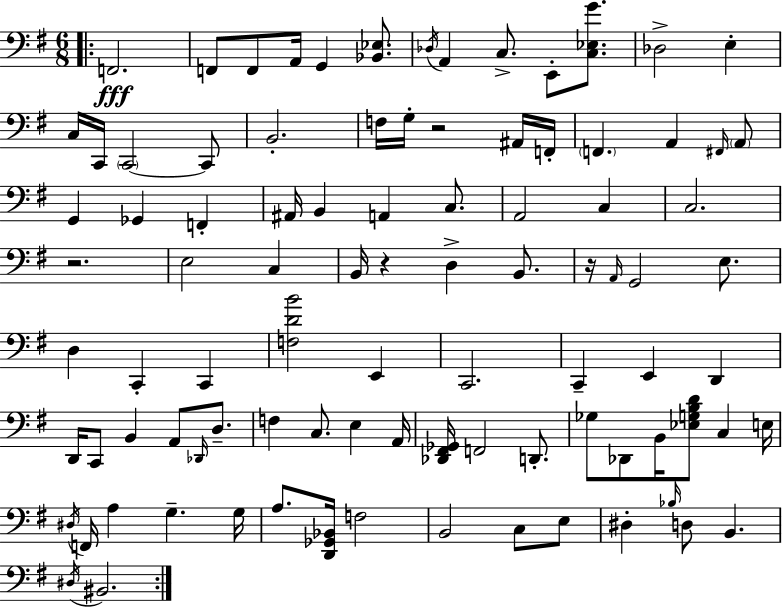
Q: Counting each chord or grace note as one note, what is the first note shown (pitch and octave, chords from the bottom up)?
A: F2